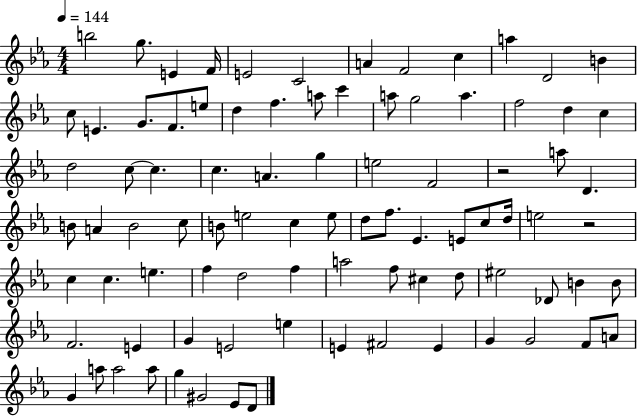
{
  \clef treble
  \numericTimeSignature
  \time 4/4
  \key ees \major
  \tempo 4 = 144
  b''2 g''8. e'4 f'16 | e'2 c'2 | a'4 f'2 c''4 | a''4 d'2 b'4 | \break c''8 e'4. g'8. f'8. e''8 | d''4 f''4. a''8 c'''4 | a''8 g''2 a''4. | f''2 d''4 c''4 | \break d''2 c''8~ c''4. | c''4. a'4. g''4 | e''2 f'2 | r2 a''8 d'4. | \break b'8 a'4 b'2 c''8 | b'8 e''2 c''4 e''8 | d''8 f''8. ees'4. e'8 c''8 d''16 | e''2 r2 | \break c''4 c''4. e''4. | f''4 d''2 f''4 | a''2 f''8 cis''4 d''8 | eis''2 des'8 b'4 b'8 | \break f'2. e'4 | g'4 e'2 e''4 | e'4 fis'2 e'4 | g'4 g'2 f'8 a'8 | \break g'4 a''8 a''2 a''8 | g''4 gis'2 ees'8 d'8 | \bar "|."
}